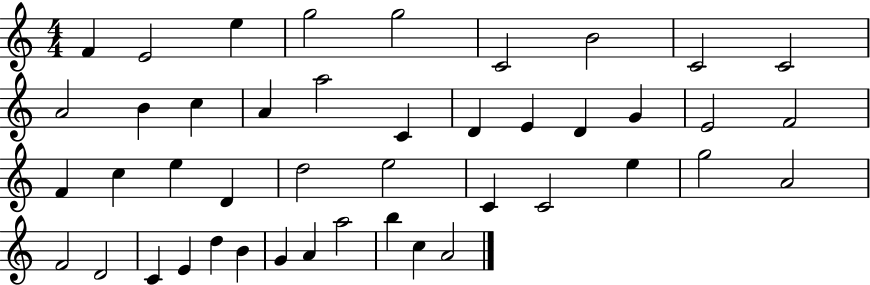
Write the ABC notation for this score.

X:1
T:
M:4/4
L:1/8
K:C
F2 E4 e2 | g4 g4 | C4 B4 | C4 C4 |
A4 B2 c2 | A2 a4 C2 | D2 E2 D2 G2 | E4 F4 |
F2 c2 e2 D2 | d4 e4 | C2 C4 e2 | g4 A4 |
F4 D4 | C2 E2 d2 B2 | G2 A2 a4 | b2 c2 A4 |]